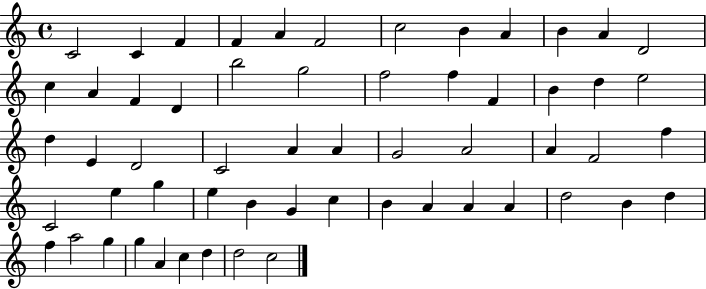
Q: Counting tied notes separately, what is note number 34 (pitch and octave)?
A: F4